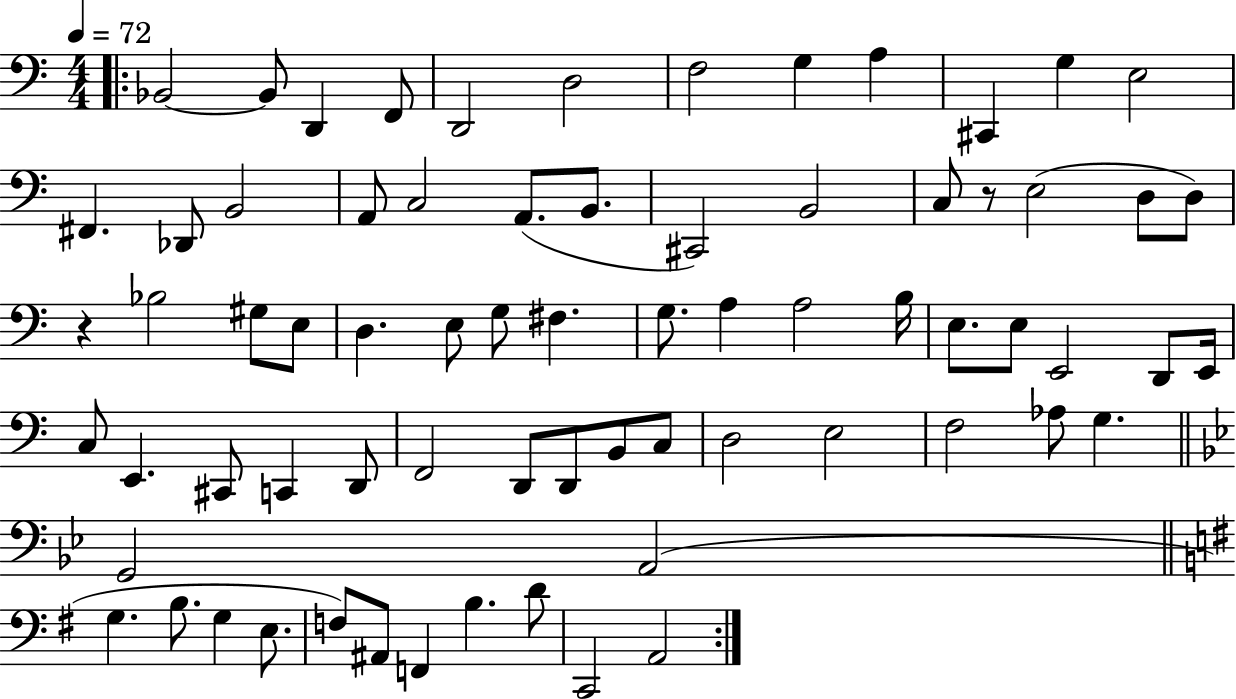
{
  \clef bass
  \numericTimeSignature
  \time 4/4
  \key c \major
  \tempo 4 = 72
  \repeat volta 2 { \bar ".|:" bes,2~ bes,8 d,4 f,8 | d,2 d2 | f2 g4 a4 | cis,4 g4 e2 | \break fis,4. des,8 b,2 | a,8 c2 a,8.( b,8. | cis,2) b,2 | c8 r8 e2( d8 d8) | \break r4 bes2 gis8 e8 | d4. e8 g8 fis4. | g8. a4 a2 b16 | e8. e8 e,2 d,8 e,16 | \break c8 e,4. cis,8 c,4 d,8 | f,2 d,8 d,8 b,8 c8 | d2 e2 | f2 aes8 g4. | \break \bar "||" \break \key bes \major g,2 a,2( | \bar "||" \break \key g \major g4. b8. g4 e8. | f8) ais,8 f,4 b4. d'8 | c,2 a,2 | }
}